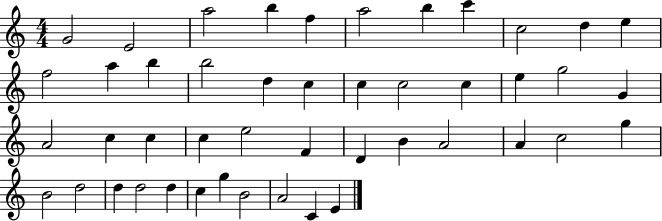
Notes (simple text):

G4/h E4/h A5/h B5/q F5/q A5/h B5/q C6/q C5/h D5/q E5/q F5/h A5/q B5/q B5/h D5/q C5/q C5/q C5/h C5/q E5/q G5/h G4/q A4/h C5/q C5/q C5/q E5/h F4/q D4/q B4/q A4/h A4/q C5/h G5/q B4/h D5/h D5/q D5/h D5/q C5/q G5/q B4/h A4/h C4/q E4/q